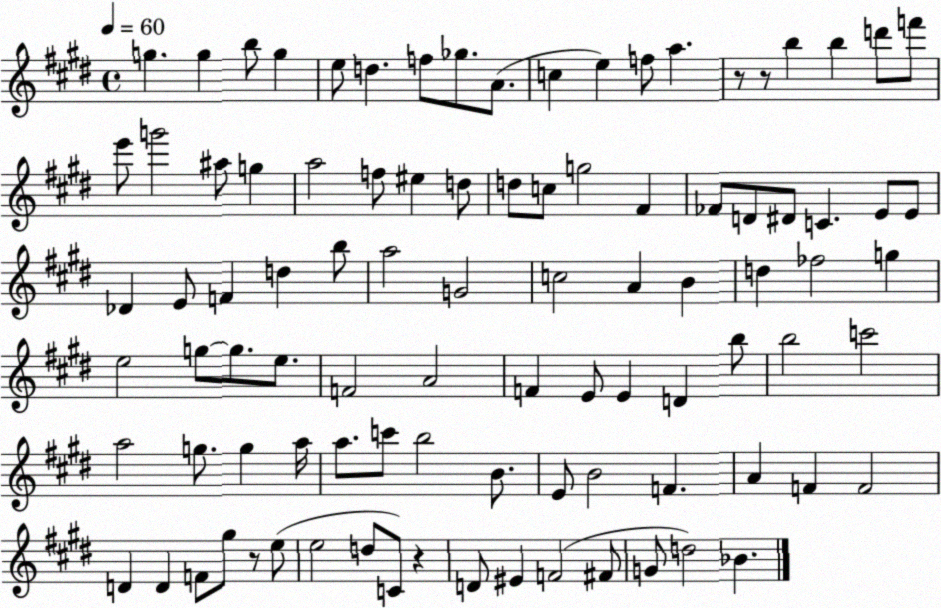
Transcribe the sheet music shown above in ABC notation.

X:1
T:
M:C
L:1/8
Q:1/4=60
K:E
=g3 =g2 b =g2 | e =d3 =f _g3/2 (A3/2 | =c2 e2) =f a3 | z z b2 b2 =d' =f' |
e' =g'4 ^a =g2 | a4 =f ^e2 =d | =d =c =g4 F2 | _F =D ^D =C3 E E |
_D2 E =F2 =d2 b | a4 =G4 | =c4 A2 B2 | =d2 _f4 =g2 |
e4 =g- =g3/2 e3/2 | =F4 A4 | =F2 E E2 =D2 b | b4 =c'4 |
a4 =g3/2 =g2 a/2 | a3/2 =c' b4 B3/2 | E B4 =F3 | A2 =F2 =F4 |
=D2 =D2 =F g z (e | e4 =d =C) z2 | =D ^E2 (=F4 ^F | =G =d4) _B3 |]